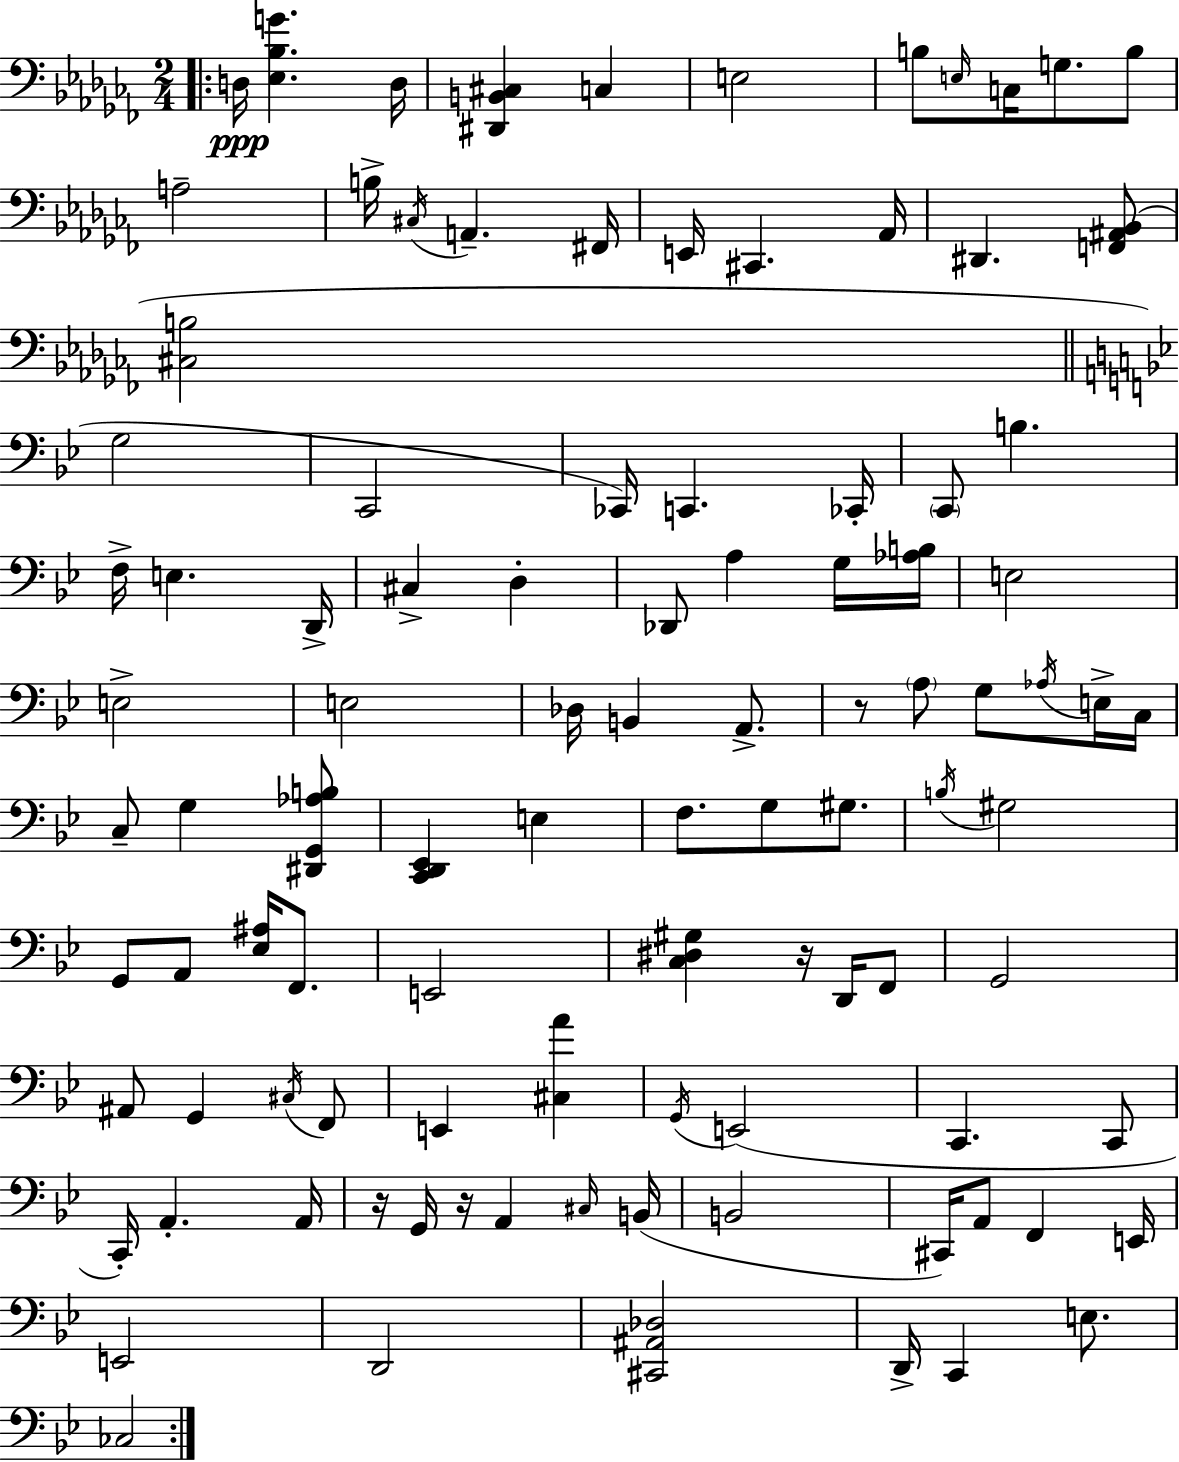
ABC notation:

X:1
T:
M:2/4
L:1/8
K:Abm clef=bass
|: !ppp!=D,/2 [E,B,=G]3 =D,/2 | [^D,,=B,,^C,]2 =C,2 | =E,4 | =B, {=E,/2} =C,/2 =G,3/2 =B, |
!tenuto!=A,4 | !accent!=B,/2 {/^C,/2} !tenuto!=A,,3 ^F,,/2 | =E,,/2 ^C,,3 A,,/2 | ^D,,3 ([=F,,^A,,B,,] |
[^C,=B,]4 ||
K:Bb clef=bass
G,4 | C,,4 | _C,,/2) =C,,3 ._C,,/2 | C,, =B,3 |
!accent!F,/2 =E,3 !accent!D,,/2 | !accent!^C,2 .D,2 | _D,, A,2 G,/2 [_A,=B,]/2 | =E,4 |
!accent!=E,4 | =E,4 | _D,/2 =B,,2 !accent!A,,3/2 | z A, G, {/_A,/2} !accent!=E,/2 C,/2 |
!tenuto!C, G,2 [^D,,G,,_A,=B,] | [C,,D,,E,,]2 =E,2 | F,3/2 G, ^G,3/2 | {/=B,/2} ^G,4 |
G,, A,, [E,^A,]/2 F,,3/2 | =E,,4 | [C,^D,^G,]2 z/2 =D,,/2 F,, | G,,4 |
^A,, G,,2 {/^C,/2} F,, | =E,,2 [^C,A]2 | {/G,,/2} (=E,,4 | C,,3 C,, |
.C,,/2) .A,,3 A,,/2 | z/2 G,,/2 z/2 A,,2 {^C,/2} (=B,,/2 | =B,,4 | ^C,,/2) A,, F,,2 =E,,/2 |
=E,,4 | D,,4 | [^C,,^A,,_D,]4 | !accent!D,,/2 C,,2 =E,3/2 |
_C,4 :|